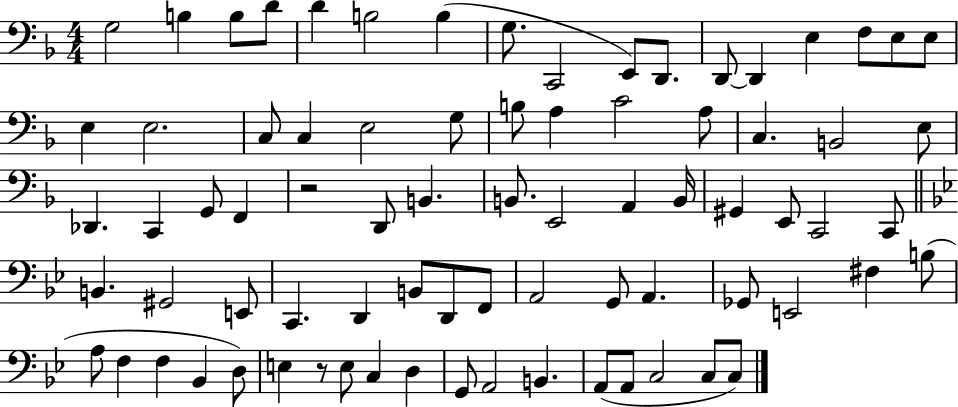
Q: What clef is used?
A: bass